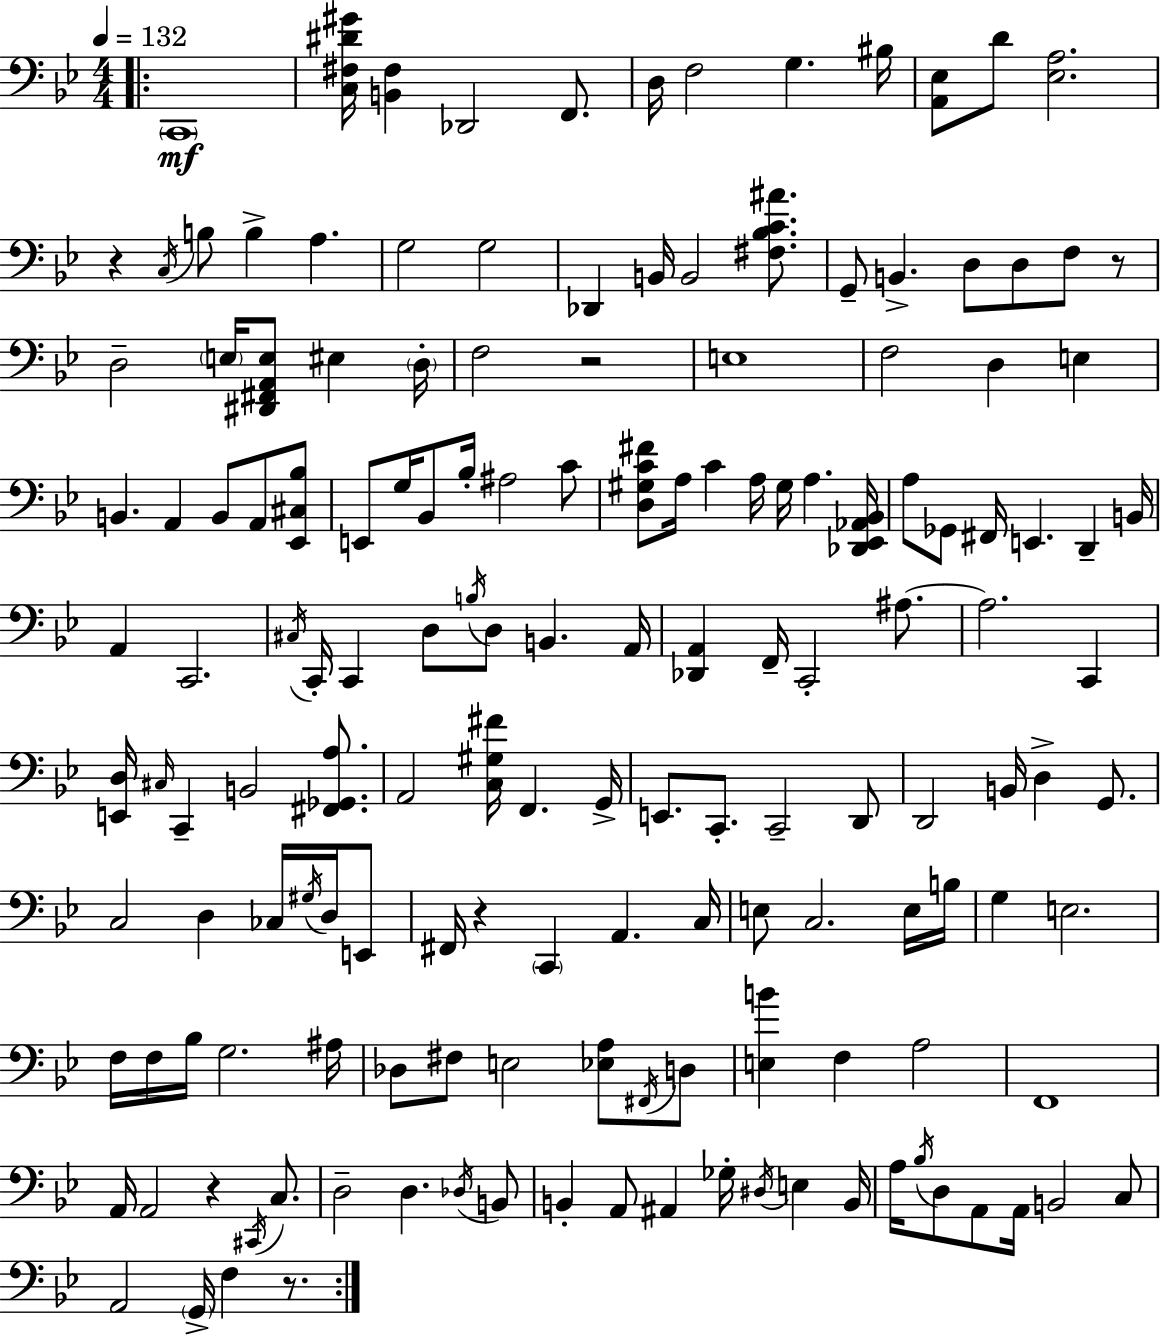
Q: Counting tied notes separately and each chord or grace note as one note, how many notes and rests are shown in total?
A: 156